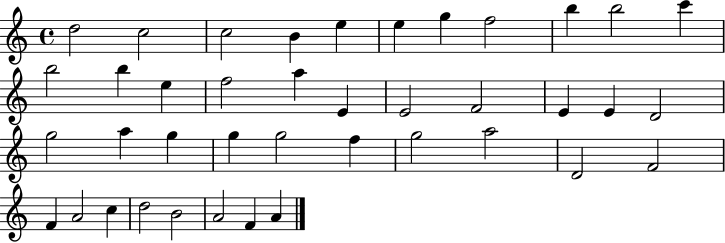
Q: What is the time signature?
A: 4/4